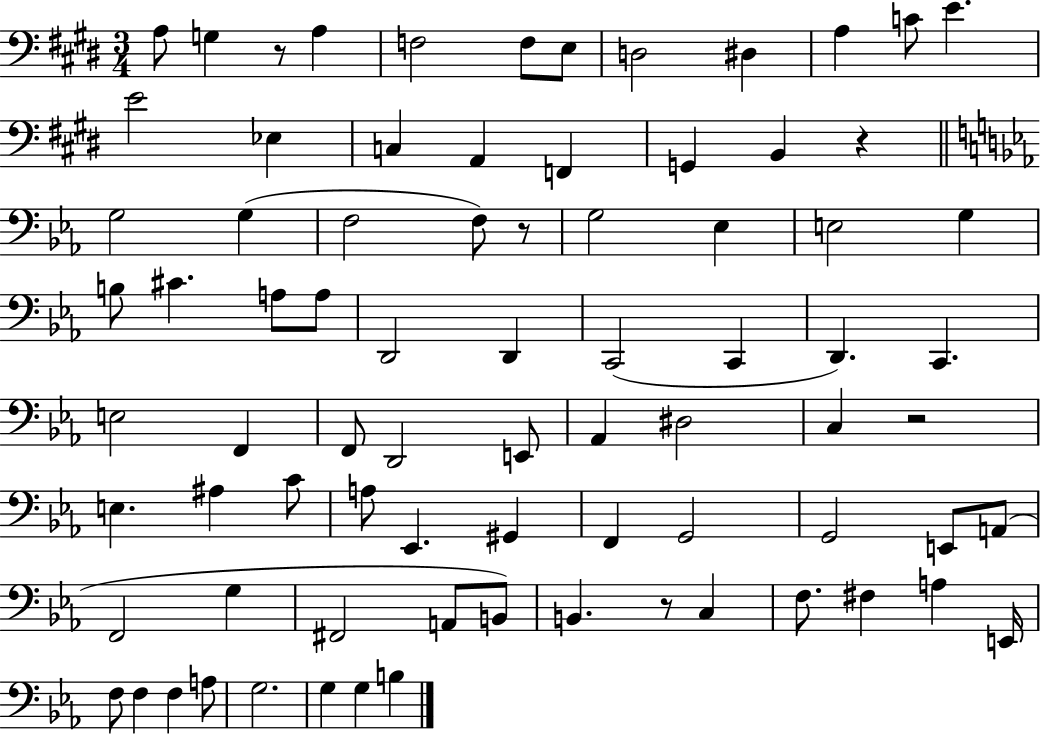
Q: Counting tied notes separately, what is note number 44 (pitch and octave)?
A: C3